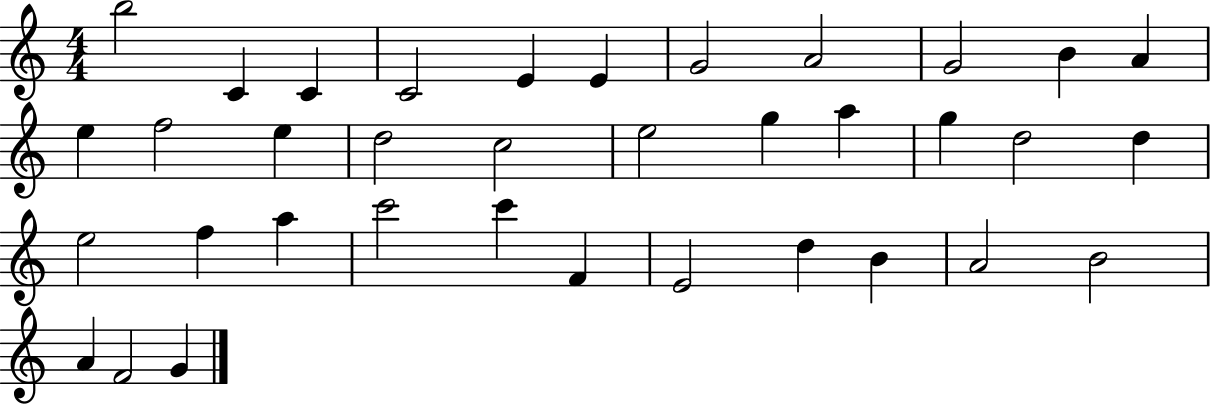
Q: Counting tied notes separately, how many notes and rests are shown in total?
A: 36